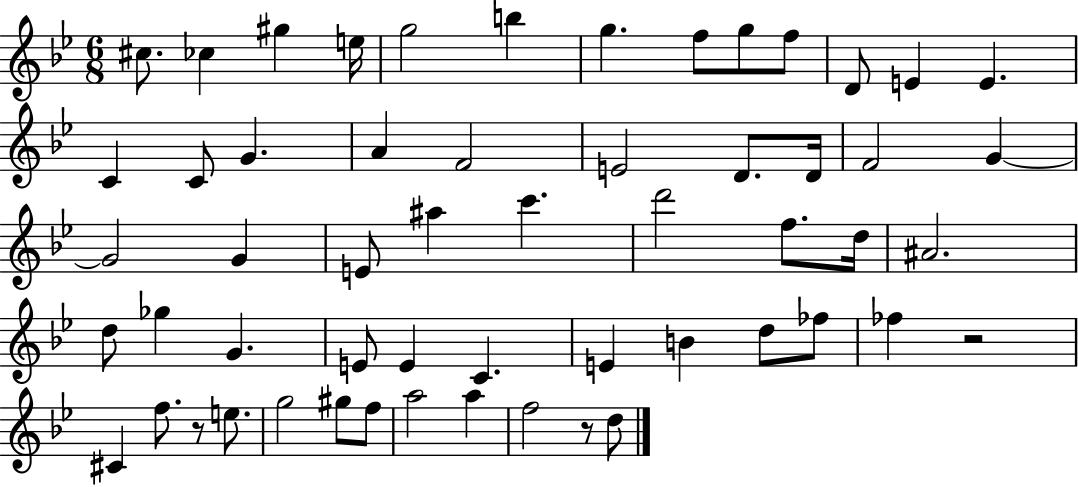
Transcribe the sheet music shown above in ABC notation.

X:1
T:
M:6/8
L:1/8
K:Bb
^c3/2 _c2 ^g2 =e/2 | g4 =b2 | g3 f g f | D =E2 =E3 |
C2 C G3 | A2 F4 | =E4 D3/2 D/2 | F4 G2- |
G4 G2 | =E ^a2 c'3 | d'4 f3/2 d/2 | ^A6 |
d _g2 =G3 | =E =E2 C3 | =E2 =B2 d _f | _f2 z4 |
^C2 f3/2 z =e3/2 | g4 ^g f | a4 a2 | f4 z d |]